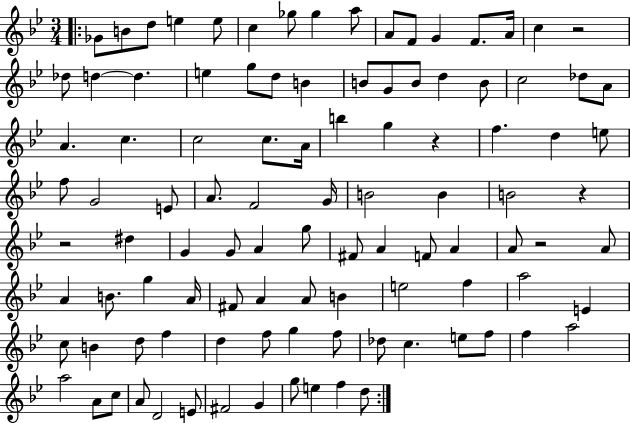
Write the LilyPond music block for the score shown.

{
  \clef treble
  \numericTimeSignature
  \time 3/4
  \key bes \major
  \repeat volta 2 { \bar ".|:" ges'8 b'8 d''8 e''4 e''8 | c''4 ges''8 ges''4 a''8 | a'8 f'8 g'4 f'8. a'16 | c''4 r2 | \break des''8 d''4~ d''4. | e''4 g''8 d''8 b'4 | b'8 g'8 b'8 d''4 b'8 | c''2 des''8 a'8 | \break a'4. c''4. | c''2 c''8. a'16 | b''4 g''4 r4 | f''4. d''4 e''8 | \break f''8 g'2 e'8 | a'8. f'2 g'16 | b'2 b'4 | b'2 r4 | \break r2 dis''4 | g'4 g'8 a'4 g''8 | fis'8 a'4 f'8 a'4 | a'8 r2 a'8 | \break a'4 b'8. g''4 a'16 | fis'8 a'4 a'8 b'4 | e''2 f''4 | a''2 e'4 | \break c''8 b'4 d''8 f''4 | d''4 f''8 g''4 f''8 | des''8 c''4. e''8 f''8 | f''4 a''2 | \break a''2 a'8 c''8 | a'8 d'2 e'8 | fis'2 g'4 | g''8 e''4 f''4 d''8 | \break }
}